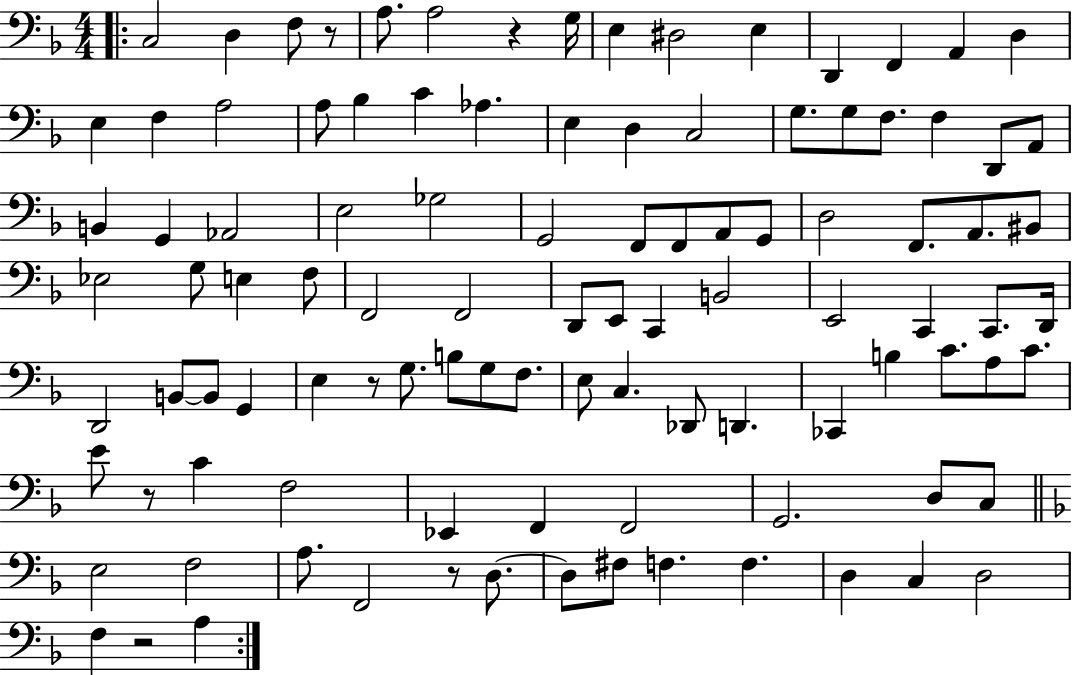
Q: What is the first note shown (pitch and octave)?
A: C3